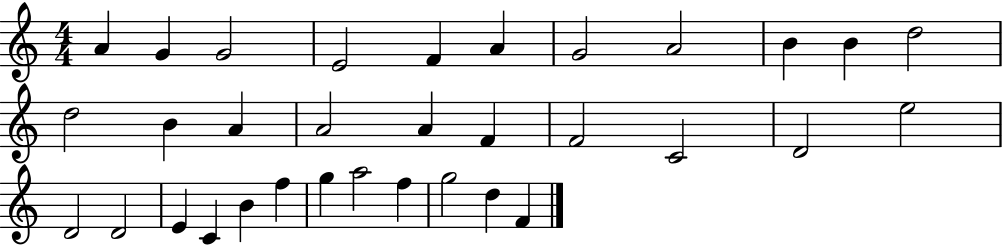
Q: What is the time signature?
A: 4/4